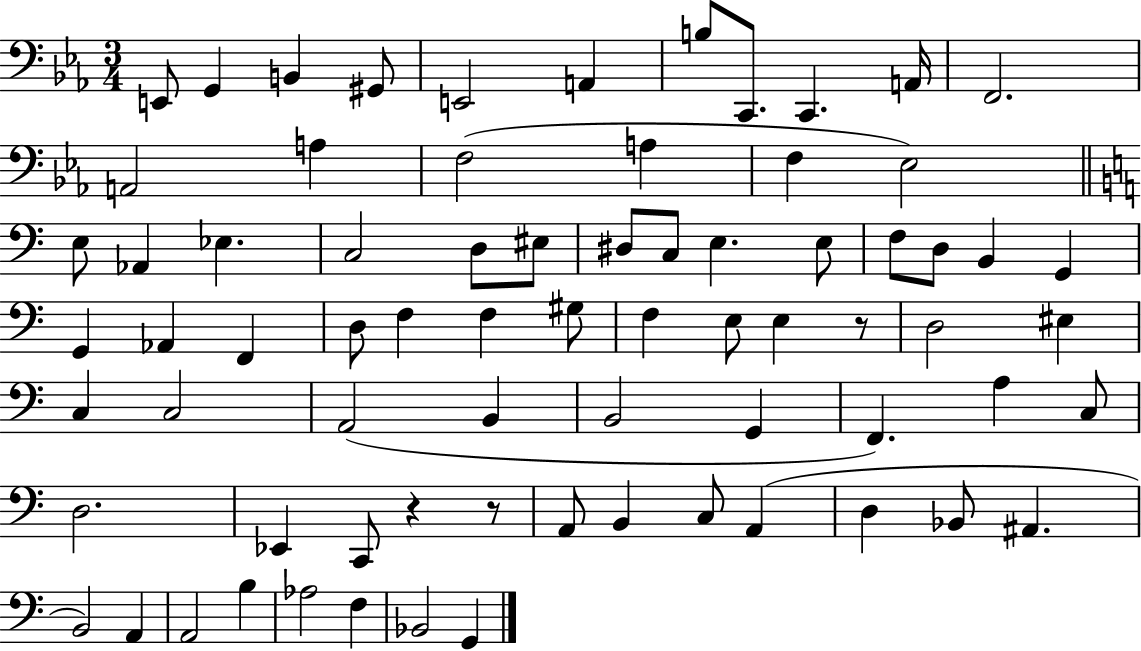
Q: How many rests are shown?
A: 3